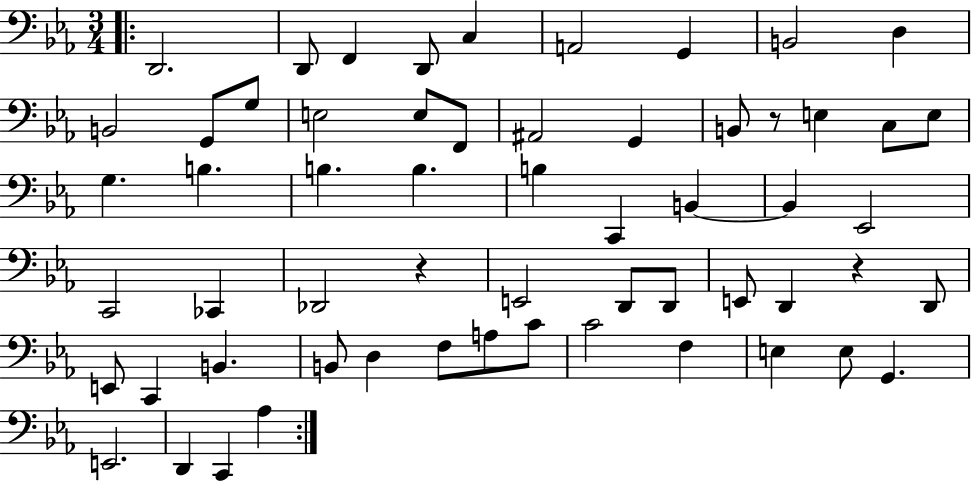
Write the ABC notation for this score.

X:1
T:
M:3/4
L:1/8
K:Eb clef=bass
|: D,,6 | D,, F,,2 D,, C,2 | =A,,4 G,,2 | =B,,4 D,2 |
=B,,4 G,, G, | =E,4 =E, F,, | ^A,,4 G,,2 | =B,, z =E,2 C, =E, |
G,3 =B,3 | =B,3 =B,3 | =B,2 C,,2 =B,,2- | =B,,2 E,,4 |
C,,4 _C,,2 | _D,,4 z2 | =E,,4 D,, D,, | =E,, D,,2 z2 D,, |
=E,, C,,2 =B,,3 | =B,, D,2 F, =A, C | C4 F,2 | =E,2 =E, G,,3 |
=E,,6 | D,,2 C,,2 A,2 :|